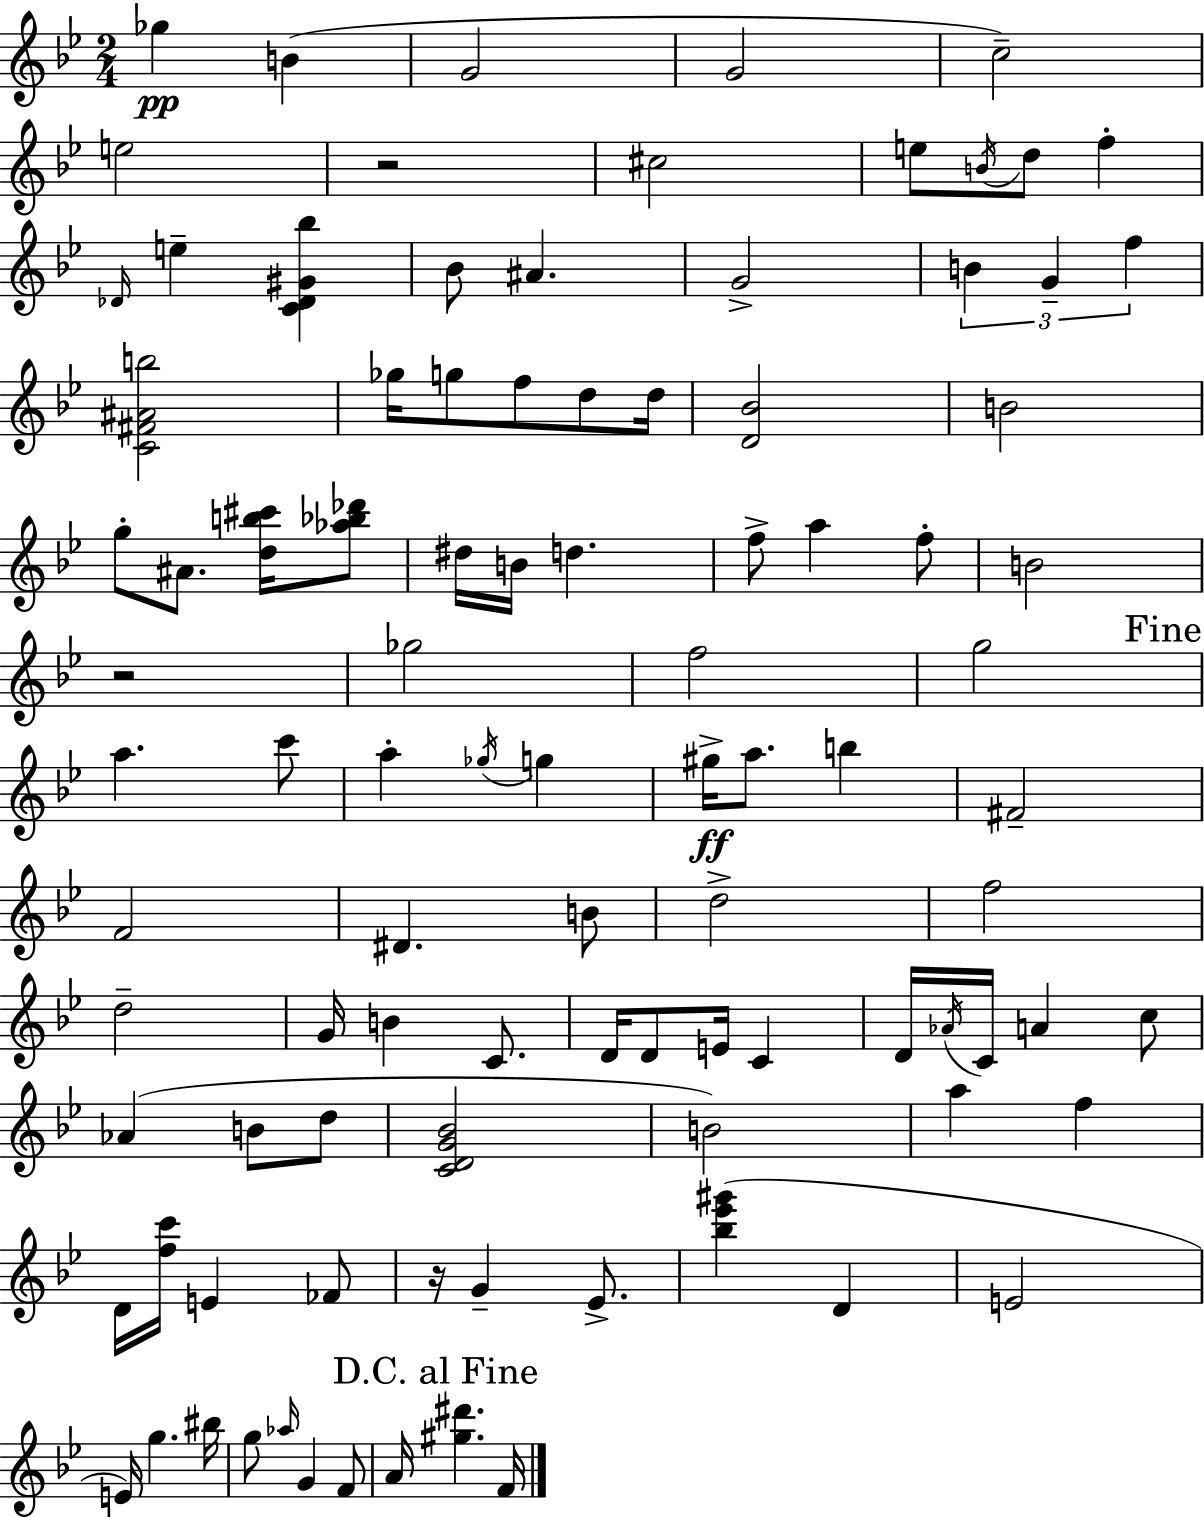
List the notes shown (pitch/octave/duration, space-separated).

Gb5/q B4/q G4/h G4/h C5/h E5/h R/h C#5/h E5/e {B4/s} D5/e F5/q {Db4/s} E5/q [C4,Db4,G#4,Bb5]/q Bb4/e A#4/q. G4/h 3(B4/q G4/q F5/q) [C4,F#4,A#4,B5]/h Gb5/s G5/e F5/e D5/e D5/s [D4,Bb4]/h B4/h G5/e A#4/e. [D5,B5,C#6]/s [Ab5,Bb5,Db6]/e D#5/s B4/s D5/q. F5/e A5/q F5/e B4/h R/h Gb5/h F5/h G5/h A5/q. C6/e A5/q {Gb5/s} G5/q G#5/s A5/e. B5/q F#4/h F4/h D#4/q. B4/e D5/h F5/h D5/h G4/s B4/q C4/e. D4/s D4/e E4/s C4/q D4/s {Ab4/s} C4/s A4/q C5/e Ab4/q B4/e D5/e [C4,D4,G4,Bb4]/h B4/h A5/q F5/q D4/s [F5,C6]/s E4/q Fb4/e R/s G4/q Eb4/e. [Bb5,Eb6,G#6]/q D4/q E4/h E4/s G5/q. B#5/s G5/e {Ab5/s} G4/q F4/e A4/s [G#5,D#6]/q. F4/s